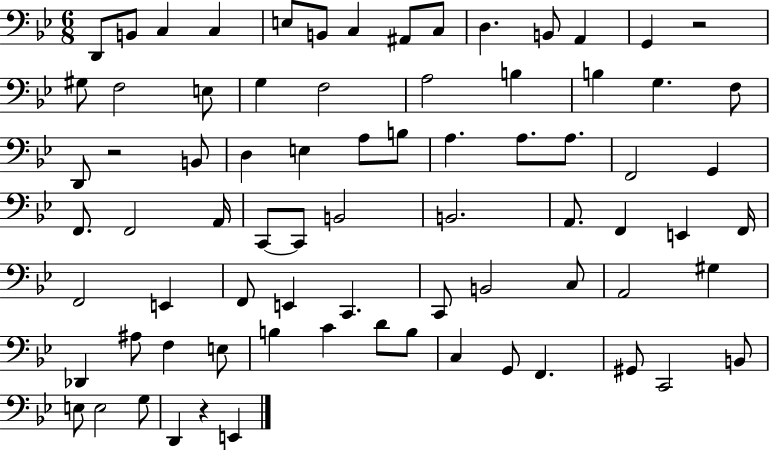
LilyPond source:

{
  \clef bass
  \numericTimeSignature
  \time 6/8
  \key bes \major
  d,8 b,8 c4 c4 | e8 b,8 c4 ais,8 c8 | d4. b,8 a,4 | g,4 r2 | \break gis8 f2 e8 | g4 f2 | a2 b4 | b4 g4. f8 | \break d,8 r2 b,8 | d4 e4 a8 b8 | a4. a8. a8. | f,2 g,4 | \break f,8. f,2 a,16 | c,8~ c,8 b,2 | b,2. | a,8. f,4 e,4 f,16 | \break f,2 e,4 | f,8 e,4 c,4. | c,8 b,2 c8 | a,2 gis4 | \break des,4 ais8 f4 e8 | b4 c'4 d'8 b8 | c4 g,8 f,4. | gis,8 c,2 b,8 | \break e8 e2 g8 | d,4 r4 e,4 | \bar "|."
}